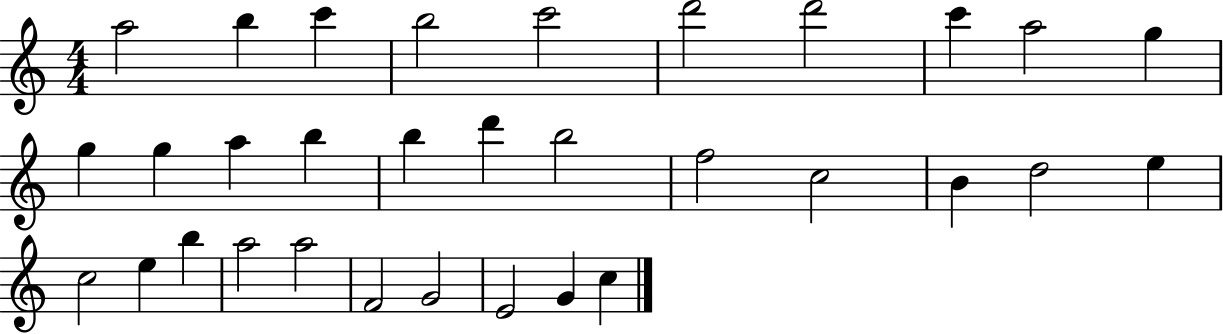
A5/h B5/q C6/q B5/h C6/h D6/h D6/h C6/q A5/h G5/q G5/q G5/q A5/q B5/q B5/q D6/q B5/h F5/h C5/h B4/q D5/h E5/q C5/h E5/q B5/q A5/h A5/h F4/h G4/h E4/h G4/q C5/q